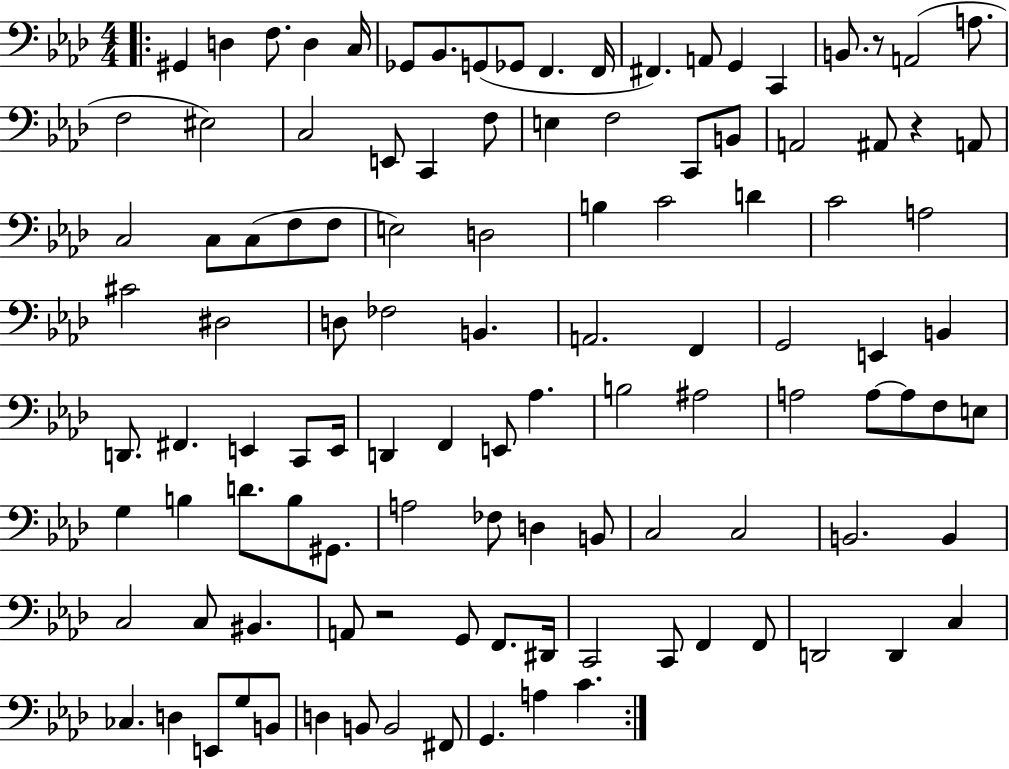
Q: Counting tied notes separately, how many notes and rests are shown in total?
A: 111